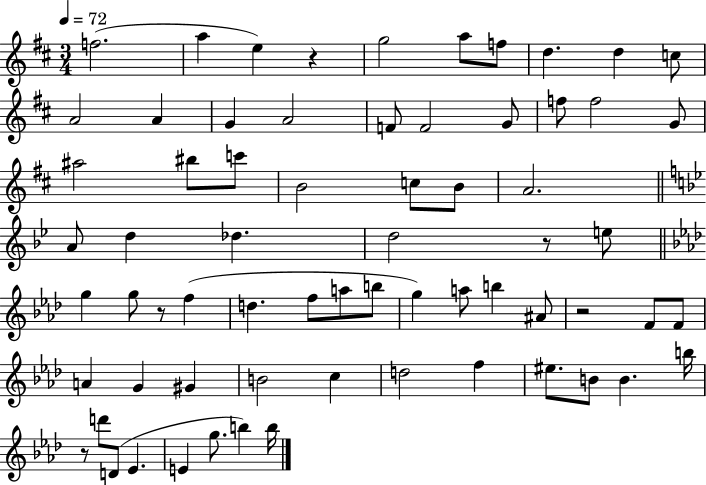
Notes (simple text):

F5/h. A5/q E5/q R/q G5/h A5/e F5/e D5/q. D5/q C5/e A4/h A4/q G4/q A4/h F4/e F4/h G4/e F5/e F5/h G4/e A#5/h B#5/e C6/e B4/h C5/e B4/e A4/h. A4/e D5/q Db5/q. D5/h R/e E5/e G5/q G5/e R/e F5/q D5/q. F5/e A5/e B5/e G5/q A5/e B5/q A#4/e R/h F4/e F4/e A4/q G4/q G#4/q B4/h C5/q D5/h F5/q E#5/e. B4/e B4/q. B5/s R/e D6/e D4/e Eb4/q. E4/q G5/e. B5/q B5/s